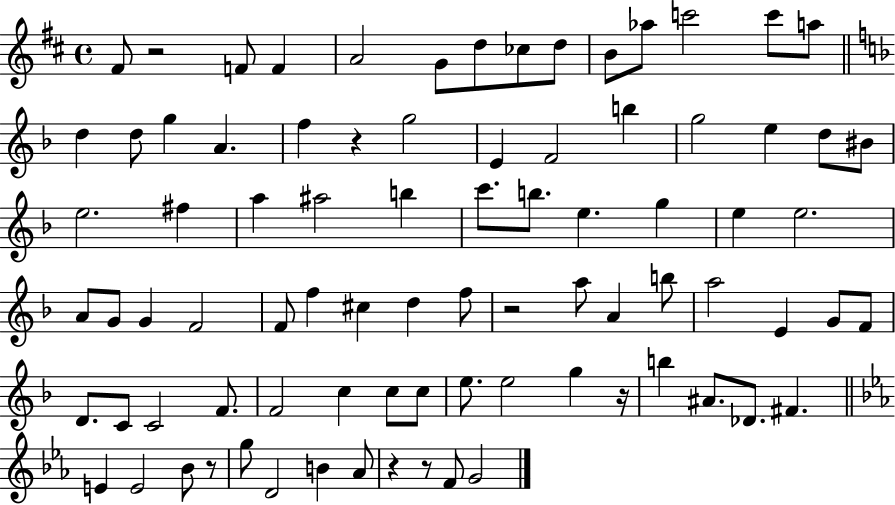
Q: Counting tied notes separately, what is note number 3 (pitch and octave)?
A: F4